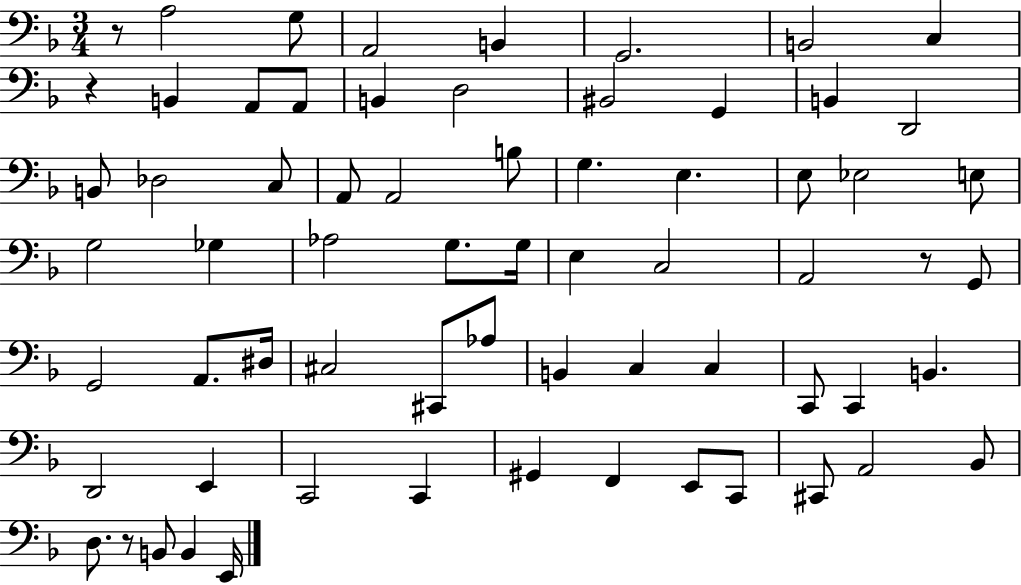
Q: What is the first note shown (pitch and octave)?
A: A3